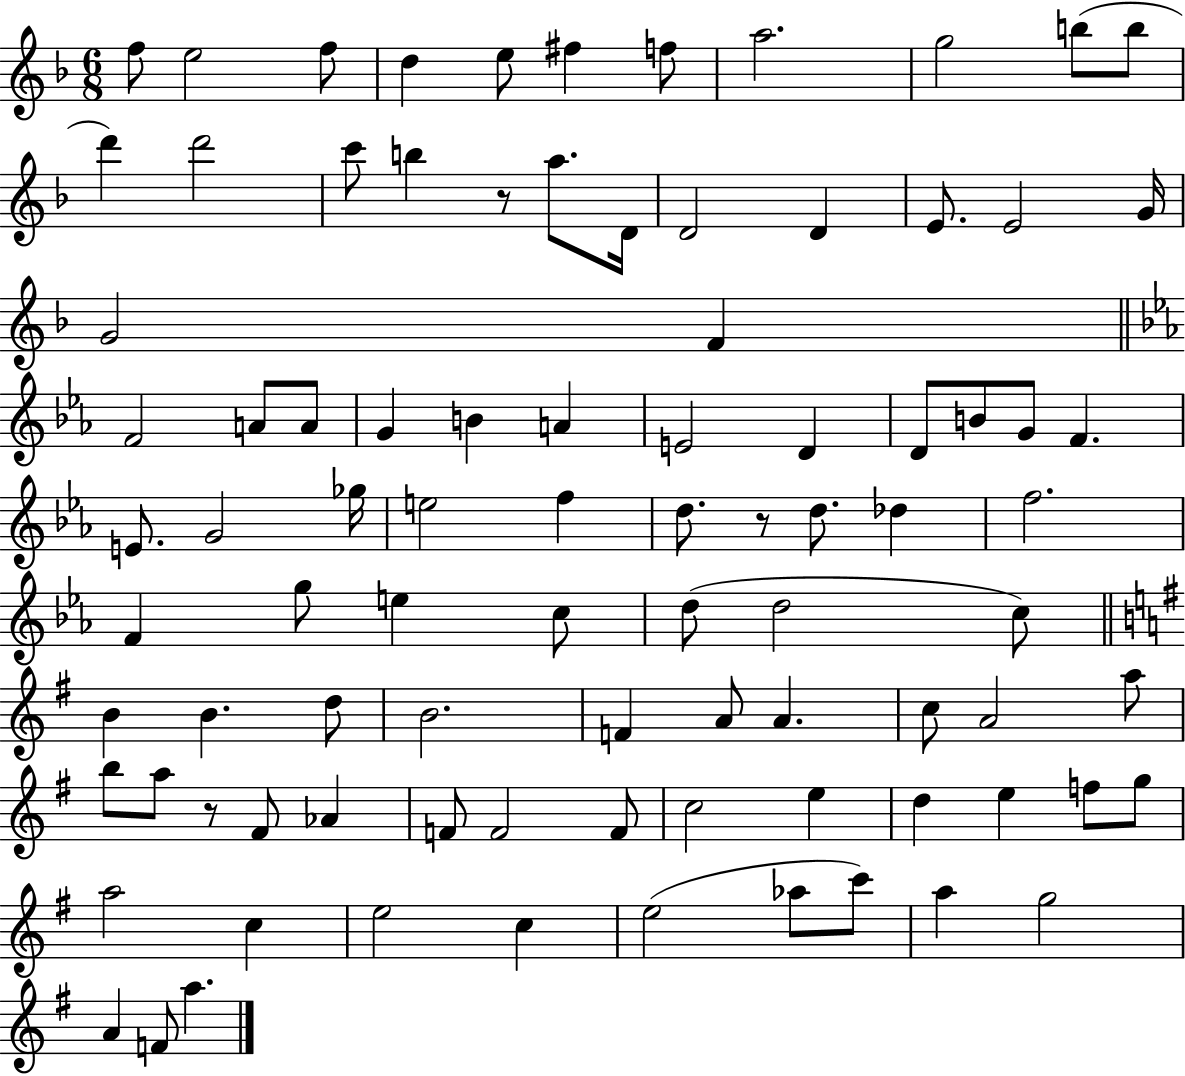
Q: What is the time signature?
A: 6/8